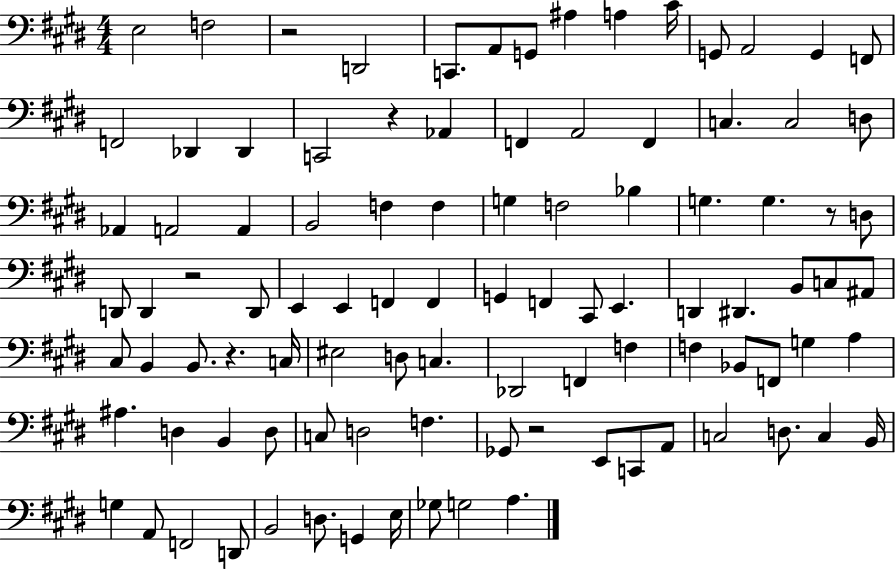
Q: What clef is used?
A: bass